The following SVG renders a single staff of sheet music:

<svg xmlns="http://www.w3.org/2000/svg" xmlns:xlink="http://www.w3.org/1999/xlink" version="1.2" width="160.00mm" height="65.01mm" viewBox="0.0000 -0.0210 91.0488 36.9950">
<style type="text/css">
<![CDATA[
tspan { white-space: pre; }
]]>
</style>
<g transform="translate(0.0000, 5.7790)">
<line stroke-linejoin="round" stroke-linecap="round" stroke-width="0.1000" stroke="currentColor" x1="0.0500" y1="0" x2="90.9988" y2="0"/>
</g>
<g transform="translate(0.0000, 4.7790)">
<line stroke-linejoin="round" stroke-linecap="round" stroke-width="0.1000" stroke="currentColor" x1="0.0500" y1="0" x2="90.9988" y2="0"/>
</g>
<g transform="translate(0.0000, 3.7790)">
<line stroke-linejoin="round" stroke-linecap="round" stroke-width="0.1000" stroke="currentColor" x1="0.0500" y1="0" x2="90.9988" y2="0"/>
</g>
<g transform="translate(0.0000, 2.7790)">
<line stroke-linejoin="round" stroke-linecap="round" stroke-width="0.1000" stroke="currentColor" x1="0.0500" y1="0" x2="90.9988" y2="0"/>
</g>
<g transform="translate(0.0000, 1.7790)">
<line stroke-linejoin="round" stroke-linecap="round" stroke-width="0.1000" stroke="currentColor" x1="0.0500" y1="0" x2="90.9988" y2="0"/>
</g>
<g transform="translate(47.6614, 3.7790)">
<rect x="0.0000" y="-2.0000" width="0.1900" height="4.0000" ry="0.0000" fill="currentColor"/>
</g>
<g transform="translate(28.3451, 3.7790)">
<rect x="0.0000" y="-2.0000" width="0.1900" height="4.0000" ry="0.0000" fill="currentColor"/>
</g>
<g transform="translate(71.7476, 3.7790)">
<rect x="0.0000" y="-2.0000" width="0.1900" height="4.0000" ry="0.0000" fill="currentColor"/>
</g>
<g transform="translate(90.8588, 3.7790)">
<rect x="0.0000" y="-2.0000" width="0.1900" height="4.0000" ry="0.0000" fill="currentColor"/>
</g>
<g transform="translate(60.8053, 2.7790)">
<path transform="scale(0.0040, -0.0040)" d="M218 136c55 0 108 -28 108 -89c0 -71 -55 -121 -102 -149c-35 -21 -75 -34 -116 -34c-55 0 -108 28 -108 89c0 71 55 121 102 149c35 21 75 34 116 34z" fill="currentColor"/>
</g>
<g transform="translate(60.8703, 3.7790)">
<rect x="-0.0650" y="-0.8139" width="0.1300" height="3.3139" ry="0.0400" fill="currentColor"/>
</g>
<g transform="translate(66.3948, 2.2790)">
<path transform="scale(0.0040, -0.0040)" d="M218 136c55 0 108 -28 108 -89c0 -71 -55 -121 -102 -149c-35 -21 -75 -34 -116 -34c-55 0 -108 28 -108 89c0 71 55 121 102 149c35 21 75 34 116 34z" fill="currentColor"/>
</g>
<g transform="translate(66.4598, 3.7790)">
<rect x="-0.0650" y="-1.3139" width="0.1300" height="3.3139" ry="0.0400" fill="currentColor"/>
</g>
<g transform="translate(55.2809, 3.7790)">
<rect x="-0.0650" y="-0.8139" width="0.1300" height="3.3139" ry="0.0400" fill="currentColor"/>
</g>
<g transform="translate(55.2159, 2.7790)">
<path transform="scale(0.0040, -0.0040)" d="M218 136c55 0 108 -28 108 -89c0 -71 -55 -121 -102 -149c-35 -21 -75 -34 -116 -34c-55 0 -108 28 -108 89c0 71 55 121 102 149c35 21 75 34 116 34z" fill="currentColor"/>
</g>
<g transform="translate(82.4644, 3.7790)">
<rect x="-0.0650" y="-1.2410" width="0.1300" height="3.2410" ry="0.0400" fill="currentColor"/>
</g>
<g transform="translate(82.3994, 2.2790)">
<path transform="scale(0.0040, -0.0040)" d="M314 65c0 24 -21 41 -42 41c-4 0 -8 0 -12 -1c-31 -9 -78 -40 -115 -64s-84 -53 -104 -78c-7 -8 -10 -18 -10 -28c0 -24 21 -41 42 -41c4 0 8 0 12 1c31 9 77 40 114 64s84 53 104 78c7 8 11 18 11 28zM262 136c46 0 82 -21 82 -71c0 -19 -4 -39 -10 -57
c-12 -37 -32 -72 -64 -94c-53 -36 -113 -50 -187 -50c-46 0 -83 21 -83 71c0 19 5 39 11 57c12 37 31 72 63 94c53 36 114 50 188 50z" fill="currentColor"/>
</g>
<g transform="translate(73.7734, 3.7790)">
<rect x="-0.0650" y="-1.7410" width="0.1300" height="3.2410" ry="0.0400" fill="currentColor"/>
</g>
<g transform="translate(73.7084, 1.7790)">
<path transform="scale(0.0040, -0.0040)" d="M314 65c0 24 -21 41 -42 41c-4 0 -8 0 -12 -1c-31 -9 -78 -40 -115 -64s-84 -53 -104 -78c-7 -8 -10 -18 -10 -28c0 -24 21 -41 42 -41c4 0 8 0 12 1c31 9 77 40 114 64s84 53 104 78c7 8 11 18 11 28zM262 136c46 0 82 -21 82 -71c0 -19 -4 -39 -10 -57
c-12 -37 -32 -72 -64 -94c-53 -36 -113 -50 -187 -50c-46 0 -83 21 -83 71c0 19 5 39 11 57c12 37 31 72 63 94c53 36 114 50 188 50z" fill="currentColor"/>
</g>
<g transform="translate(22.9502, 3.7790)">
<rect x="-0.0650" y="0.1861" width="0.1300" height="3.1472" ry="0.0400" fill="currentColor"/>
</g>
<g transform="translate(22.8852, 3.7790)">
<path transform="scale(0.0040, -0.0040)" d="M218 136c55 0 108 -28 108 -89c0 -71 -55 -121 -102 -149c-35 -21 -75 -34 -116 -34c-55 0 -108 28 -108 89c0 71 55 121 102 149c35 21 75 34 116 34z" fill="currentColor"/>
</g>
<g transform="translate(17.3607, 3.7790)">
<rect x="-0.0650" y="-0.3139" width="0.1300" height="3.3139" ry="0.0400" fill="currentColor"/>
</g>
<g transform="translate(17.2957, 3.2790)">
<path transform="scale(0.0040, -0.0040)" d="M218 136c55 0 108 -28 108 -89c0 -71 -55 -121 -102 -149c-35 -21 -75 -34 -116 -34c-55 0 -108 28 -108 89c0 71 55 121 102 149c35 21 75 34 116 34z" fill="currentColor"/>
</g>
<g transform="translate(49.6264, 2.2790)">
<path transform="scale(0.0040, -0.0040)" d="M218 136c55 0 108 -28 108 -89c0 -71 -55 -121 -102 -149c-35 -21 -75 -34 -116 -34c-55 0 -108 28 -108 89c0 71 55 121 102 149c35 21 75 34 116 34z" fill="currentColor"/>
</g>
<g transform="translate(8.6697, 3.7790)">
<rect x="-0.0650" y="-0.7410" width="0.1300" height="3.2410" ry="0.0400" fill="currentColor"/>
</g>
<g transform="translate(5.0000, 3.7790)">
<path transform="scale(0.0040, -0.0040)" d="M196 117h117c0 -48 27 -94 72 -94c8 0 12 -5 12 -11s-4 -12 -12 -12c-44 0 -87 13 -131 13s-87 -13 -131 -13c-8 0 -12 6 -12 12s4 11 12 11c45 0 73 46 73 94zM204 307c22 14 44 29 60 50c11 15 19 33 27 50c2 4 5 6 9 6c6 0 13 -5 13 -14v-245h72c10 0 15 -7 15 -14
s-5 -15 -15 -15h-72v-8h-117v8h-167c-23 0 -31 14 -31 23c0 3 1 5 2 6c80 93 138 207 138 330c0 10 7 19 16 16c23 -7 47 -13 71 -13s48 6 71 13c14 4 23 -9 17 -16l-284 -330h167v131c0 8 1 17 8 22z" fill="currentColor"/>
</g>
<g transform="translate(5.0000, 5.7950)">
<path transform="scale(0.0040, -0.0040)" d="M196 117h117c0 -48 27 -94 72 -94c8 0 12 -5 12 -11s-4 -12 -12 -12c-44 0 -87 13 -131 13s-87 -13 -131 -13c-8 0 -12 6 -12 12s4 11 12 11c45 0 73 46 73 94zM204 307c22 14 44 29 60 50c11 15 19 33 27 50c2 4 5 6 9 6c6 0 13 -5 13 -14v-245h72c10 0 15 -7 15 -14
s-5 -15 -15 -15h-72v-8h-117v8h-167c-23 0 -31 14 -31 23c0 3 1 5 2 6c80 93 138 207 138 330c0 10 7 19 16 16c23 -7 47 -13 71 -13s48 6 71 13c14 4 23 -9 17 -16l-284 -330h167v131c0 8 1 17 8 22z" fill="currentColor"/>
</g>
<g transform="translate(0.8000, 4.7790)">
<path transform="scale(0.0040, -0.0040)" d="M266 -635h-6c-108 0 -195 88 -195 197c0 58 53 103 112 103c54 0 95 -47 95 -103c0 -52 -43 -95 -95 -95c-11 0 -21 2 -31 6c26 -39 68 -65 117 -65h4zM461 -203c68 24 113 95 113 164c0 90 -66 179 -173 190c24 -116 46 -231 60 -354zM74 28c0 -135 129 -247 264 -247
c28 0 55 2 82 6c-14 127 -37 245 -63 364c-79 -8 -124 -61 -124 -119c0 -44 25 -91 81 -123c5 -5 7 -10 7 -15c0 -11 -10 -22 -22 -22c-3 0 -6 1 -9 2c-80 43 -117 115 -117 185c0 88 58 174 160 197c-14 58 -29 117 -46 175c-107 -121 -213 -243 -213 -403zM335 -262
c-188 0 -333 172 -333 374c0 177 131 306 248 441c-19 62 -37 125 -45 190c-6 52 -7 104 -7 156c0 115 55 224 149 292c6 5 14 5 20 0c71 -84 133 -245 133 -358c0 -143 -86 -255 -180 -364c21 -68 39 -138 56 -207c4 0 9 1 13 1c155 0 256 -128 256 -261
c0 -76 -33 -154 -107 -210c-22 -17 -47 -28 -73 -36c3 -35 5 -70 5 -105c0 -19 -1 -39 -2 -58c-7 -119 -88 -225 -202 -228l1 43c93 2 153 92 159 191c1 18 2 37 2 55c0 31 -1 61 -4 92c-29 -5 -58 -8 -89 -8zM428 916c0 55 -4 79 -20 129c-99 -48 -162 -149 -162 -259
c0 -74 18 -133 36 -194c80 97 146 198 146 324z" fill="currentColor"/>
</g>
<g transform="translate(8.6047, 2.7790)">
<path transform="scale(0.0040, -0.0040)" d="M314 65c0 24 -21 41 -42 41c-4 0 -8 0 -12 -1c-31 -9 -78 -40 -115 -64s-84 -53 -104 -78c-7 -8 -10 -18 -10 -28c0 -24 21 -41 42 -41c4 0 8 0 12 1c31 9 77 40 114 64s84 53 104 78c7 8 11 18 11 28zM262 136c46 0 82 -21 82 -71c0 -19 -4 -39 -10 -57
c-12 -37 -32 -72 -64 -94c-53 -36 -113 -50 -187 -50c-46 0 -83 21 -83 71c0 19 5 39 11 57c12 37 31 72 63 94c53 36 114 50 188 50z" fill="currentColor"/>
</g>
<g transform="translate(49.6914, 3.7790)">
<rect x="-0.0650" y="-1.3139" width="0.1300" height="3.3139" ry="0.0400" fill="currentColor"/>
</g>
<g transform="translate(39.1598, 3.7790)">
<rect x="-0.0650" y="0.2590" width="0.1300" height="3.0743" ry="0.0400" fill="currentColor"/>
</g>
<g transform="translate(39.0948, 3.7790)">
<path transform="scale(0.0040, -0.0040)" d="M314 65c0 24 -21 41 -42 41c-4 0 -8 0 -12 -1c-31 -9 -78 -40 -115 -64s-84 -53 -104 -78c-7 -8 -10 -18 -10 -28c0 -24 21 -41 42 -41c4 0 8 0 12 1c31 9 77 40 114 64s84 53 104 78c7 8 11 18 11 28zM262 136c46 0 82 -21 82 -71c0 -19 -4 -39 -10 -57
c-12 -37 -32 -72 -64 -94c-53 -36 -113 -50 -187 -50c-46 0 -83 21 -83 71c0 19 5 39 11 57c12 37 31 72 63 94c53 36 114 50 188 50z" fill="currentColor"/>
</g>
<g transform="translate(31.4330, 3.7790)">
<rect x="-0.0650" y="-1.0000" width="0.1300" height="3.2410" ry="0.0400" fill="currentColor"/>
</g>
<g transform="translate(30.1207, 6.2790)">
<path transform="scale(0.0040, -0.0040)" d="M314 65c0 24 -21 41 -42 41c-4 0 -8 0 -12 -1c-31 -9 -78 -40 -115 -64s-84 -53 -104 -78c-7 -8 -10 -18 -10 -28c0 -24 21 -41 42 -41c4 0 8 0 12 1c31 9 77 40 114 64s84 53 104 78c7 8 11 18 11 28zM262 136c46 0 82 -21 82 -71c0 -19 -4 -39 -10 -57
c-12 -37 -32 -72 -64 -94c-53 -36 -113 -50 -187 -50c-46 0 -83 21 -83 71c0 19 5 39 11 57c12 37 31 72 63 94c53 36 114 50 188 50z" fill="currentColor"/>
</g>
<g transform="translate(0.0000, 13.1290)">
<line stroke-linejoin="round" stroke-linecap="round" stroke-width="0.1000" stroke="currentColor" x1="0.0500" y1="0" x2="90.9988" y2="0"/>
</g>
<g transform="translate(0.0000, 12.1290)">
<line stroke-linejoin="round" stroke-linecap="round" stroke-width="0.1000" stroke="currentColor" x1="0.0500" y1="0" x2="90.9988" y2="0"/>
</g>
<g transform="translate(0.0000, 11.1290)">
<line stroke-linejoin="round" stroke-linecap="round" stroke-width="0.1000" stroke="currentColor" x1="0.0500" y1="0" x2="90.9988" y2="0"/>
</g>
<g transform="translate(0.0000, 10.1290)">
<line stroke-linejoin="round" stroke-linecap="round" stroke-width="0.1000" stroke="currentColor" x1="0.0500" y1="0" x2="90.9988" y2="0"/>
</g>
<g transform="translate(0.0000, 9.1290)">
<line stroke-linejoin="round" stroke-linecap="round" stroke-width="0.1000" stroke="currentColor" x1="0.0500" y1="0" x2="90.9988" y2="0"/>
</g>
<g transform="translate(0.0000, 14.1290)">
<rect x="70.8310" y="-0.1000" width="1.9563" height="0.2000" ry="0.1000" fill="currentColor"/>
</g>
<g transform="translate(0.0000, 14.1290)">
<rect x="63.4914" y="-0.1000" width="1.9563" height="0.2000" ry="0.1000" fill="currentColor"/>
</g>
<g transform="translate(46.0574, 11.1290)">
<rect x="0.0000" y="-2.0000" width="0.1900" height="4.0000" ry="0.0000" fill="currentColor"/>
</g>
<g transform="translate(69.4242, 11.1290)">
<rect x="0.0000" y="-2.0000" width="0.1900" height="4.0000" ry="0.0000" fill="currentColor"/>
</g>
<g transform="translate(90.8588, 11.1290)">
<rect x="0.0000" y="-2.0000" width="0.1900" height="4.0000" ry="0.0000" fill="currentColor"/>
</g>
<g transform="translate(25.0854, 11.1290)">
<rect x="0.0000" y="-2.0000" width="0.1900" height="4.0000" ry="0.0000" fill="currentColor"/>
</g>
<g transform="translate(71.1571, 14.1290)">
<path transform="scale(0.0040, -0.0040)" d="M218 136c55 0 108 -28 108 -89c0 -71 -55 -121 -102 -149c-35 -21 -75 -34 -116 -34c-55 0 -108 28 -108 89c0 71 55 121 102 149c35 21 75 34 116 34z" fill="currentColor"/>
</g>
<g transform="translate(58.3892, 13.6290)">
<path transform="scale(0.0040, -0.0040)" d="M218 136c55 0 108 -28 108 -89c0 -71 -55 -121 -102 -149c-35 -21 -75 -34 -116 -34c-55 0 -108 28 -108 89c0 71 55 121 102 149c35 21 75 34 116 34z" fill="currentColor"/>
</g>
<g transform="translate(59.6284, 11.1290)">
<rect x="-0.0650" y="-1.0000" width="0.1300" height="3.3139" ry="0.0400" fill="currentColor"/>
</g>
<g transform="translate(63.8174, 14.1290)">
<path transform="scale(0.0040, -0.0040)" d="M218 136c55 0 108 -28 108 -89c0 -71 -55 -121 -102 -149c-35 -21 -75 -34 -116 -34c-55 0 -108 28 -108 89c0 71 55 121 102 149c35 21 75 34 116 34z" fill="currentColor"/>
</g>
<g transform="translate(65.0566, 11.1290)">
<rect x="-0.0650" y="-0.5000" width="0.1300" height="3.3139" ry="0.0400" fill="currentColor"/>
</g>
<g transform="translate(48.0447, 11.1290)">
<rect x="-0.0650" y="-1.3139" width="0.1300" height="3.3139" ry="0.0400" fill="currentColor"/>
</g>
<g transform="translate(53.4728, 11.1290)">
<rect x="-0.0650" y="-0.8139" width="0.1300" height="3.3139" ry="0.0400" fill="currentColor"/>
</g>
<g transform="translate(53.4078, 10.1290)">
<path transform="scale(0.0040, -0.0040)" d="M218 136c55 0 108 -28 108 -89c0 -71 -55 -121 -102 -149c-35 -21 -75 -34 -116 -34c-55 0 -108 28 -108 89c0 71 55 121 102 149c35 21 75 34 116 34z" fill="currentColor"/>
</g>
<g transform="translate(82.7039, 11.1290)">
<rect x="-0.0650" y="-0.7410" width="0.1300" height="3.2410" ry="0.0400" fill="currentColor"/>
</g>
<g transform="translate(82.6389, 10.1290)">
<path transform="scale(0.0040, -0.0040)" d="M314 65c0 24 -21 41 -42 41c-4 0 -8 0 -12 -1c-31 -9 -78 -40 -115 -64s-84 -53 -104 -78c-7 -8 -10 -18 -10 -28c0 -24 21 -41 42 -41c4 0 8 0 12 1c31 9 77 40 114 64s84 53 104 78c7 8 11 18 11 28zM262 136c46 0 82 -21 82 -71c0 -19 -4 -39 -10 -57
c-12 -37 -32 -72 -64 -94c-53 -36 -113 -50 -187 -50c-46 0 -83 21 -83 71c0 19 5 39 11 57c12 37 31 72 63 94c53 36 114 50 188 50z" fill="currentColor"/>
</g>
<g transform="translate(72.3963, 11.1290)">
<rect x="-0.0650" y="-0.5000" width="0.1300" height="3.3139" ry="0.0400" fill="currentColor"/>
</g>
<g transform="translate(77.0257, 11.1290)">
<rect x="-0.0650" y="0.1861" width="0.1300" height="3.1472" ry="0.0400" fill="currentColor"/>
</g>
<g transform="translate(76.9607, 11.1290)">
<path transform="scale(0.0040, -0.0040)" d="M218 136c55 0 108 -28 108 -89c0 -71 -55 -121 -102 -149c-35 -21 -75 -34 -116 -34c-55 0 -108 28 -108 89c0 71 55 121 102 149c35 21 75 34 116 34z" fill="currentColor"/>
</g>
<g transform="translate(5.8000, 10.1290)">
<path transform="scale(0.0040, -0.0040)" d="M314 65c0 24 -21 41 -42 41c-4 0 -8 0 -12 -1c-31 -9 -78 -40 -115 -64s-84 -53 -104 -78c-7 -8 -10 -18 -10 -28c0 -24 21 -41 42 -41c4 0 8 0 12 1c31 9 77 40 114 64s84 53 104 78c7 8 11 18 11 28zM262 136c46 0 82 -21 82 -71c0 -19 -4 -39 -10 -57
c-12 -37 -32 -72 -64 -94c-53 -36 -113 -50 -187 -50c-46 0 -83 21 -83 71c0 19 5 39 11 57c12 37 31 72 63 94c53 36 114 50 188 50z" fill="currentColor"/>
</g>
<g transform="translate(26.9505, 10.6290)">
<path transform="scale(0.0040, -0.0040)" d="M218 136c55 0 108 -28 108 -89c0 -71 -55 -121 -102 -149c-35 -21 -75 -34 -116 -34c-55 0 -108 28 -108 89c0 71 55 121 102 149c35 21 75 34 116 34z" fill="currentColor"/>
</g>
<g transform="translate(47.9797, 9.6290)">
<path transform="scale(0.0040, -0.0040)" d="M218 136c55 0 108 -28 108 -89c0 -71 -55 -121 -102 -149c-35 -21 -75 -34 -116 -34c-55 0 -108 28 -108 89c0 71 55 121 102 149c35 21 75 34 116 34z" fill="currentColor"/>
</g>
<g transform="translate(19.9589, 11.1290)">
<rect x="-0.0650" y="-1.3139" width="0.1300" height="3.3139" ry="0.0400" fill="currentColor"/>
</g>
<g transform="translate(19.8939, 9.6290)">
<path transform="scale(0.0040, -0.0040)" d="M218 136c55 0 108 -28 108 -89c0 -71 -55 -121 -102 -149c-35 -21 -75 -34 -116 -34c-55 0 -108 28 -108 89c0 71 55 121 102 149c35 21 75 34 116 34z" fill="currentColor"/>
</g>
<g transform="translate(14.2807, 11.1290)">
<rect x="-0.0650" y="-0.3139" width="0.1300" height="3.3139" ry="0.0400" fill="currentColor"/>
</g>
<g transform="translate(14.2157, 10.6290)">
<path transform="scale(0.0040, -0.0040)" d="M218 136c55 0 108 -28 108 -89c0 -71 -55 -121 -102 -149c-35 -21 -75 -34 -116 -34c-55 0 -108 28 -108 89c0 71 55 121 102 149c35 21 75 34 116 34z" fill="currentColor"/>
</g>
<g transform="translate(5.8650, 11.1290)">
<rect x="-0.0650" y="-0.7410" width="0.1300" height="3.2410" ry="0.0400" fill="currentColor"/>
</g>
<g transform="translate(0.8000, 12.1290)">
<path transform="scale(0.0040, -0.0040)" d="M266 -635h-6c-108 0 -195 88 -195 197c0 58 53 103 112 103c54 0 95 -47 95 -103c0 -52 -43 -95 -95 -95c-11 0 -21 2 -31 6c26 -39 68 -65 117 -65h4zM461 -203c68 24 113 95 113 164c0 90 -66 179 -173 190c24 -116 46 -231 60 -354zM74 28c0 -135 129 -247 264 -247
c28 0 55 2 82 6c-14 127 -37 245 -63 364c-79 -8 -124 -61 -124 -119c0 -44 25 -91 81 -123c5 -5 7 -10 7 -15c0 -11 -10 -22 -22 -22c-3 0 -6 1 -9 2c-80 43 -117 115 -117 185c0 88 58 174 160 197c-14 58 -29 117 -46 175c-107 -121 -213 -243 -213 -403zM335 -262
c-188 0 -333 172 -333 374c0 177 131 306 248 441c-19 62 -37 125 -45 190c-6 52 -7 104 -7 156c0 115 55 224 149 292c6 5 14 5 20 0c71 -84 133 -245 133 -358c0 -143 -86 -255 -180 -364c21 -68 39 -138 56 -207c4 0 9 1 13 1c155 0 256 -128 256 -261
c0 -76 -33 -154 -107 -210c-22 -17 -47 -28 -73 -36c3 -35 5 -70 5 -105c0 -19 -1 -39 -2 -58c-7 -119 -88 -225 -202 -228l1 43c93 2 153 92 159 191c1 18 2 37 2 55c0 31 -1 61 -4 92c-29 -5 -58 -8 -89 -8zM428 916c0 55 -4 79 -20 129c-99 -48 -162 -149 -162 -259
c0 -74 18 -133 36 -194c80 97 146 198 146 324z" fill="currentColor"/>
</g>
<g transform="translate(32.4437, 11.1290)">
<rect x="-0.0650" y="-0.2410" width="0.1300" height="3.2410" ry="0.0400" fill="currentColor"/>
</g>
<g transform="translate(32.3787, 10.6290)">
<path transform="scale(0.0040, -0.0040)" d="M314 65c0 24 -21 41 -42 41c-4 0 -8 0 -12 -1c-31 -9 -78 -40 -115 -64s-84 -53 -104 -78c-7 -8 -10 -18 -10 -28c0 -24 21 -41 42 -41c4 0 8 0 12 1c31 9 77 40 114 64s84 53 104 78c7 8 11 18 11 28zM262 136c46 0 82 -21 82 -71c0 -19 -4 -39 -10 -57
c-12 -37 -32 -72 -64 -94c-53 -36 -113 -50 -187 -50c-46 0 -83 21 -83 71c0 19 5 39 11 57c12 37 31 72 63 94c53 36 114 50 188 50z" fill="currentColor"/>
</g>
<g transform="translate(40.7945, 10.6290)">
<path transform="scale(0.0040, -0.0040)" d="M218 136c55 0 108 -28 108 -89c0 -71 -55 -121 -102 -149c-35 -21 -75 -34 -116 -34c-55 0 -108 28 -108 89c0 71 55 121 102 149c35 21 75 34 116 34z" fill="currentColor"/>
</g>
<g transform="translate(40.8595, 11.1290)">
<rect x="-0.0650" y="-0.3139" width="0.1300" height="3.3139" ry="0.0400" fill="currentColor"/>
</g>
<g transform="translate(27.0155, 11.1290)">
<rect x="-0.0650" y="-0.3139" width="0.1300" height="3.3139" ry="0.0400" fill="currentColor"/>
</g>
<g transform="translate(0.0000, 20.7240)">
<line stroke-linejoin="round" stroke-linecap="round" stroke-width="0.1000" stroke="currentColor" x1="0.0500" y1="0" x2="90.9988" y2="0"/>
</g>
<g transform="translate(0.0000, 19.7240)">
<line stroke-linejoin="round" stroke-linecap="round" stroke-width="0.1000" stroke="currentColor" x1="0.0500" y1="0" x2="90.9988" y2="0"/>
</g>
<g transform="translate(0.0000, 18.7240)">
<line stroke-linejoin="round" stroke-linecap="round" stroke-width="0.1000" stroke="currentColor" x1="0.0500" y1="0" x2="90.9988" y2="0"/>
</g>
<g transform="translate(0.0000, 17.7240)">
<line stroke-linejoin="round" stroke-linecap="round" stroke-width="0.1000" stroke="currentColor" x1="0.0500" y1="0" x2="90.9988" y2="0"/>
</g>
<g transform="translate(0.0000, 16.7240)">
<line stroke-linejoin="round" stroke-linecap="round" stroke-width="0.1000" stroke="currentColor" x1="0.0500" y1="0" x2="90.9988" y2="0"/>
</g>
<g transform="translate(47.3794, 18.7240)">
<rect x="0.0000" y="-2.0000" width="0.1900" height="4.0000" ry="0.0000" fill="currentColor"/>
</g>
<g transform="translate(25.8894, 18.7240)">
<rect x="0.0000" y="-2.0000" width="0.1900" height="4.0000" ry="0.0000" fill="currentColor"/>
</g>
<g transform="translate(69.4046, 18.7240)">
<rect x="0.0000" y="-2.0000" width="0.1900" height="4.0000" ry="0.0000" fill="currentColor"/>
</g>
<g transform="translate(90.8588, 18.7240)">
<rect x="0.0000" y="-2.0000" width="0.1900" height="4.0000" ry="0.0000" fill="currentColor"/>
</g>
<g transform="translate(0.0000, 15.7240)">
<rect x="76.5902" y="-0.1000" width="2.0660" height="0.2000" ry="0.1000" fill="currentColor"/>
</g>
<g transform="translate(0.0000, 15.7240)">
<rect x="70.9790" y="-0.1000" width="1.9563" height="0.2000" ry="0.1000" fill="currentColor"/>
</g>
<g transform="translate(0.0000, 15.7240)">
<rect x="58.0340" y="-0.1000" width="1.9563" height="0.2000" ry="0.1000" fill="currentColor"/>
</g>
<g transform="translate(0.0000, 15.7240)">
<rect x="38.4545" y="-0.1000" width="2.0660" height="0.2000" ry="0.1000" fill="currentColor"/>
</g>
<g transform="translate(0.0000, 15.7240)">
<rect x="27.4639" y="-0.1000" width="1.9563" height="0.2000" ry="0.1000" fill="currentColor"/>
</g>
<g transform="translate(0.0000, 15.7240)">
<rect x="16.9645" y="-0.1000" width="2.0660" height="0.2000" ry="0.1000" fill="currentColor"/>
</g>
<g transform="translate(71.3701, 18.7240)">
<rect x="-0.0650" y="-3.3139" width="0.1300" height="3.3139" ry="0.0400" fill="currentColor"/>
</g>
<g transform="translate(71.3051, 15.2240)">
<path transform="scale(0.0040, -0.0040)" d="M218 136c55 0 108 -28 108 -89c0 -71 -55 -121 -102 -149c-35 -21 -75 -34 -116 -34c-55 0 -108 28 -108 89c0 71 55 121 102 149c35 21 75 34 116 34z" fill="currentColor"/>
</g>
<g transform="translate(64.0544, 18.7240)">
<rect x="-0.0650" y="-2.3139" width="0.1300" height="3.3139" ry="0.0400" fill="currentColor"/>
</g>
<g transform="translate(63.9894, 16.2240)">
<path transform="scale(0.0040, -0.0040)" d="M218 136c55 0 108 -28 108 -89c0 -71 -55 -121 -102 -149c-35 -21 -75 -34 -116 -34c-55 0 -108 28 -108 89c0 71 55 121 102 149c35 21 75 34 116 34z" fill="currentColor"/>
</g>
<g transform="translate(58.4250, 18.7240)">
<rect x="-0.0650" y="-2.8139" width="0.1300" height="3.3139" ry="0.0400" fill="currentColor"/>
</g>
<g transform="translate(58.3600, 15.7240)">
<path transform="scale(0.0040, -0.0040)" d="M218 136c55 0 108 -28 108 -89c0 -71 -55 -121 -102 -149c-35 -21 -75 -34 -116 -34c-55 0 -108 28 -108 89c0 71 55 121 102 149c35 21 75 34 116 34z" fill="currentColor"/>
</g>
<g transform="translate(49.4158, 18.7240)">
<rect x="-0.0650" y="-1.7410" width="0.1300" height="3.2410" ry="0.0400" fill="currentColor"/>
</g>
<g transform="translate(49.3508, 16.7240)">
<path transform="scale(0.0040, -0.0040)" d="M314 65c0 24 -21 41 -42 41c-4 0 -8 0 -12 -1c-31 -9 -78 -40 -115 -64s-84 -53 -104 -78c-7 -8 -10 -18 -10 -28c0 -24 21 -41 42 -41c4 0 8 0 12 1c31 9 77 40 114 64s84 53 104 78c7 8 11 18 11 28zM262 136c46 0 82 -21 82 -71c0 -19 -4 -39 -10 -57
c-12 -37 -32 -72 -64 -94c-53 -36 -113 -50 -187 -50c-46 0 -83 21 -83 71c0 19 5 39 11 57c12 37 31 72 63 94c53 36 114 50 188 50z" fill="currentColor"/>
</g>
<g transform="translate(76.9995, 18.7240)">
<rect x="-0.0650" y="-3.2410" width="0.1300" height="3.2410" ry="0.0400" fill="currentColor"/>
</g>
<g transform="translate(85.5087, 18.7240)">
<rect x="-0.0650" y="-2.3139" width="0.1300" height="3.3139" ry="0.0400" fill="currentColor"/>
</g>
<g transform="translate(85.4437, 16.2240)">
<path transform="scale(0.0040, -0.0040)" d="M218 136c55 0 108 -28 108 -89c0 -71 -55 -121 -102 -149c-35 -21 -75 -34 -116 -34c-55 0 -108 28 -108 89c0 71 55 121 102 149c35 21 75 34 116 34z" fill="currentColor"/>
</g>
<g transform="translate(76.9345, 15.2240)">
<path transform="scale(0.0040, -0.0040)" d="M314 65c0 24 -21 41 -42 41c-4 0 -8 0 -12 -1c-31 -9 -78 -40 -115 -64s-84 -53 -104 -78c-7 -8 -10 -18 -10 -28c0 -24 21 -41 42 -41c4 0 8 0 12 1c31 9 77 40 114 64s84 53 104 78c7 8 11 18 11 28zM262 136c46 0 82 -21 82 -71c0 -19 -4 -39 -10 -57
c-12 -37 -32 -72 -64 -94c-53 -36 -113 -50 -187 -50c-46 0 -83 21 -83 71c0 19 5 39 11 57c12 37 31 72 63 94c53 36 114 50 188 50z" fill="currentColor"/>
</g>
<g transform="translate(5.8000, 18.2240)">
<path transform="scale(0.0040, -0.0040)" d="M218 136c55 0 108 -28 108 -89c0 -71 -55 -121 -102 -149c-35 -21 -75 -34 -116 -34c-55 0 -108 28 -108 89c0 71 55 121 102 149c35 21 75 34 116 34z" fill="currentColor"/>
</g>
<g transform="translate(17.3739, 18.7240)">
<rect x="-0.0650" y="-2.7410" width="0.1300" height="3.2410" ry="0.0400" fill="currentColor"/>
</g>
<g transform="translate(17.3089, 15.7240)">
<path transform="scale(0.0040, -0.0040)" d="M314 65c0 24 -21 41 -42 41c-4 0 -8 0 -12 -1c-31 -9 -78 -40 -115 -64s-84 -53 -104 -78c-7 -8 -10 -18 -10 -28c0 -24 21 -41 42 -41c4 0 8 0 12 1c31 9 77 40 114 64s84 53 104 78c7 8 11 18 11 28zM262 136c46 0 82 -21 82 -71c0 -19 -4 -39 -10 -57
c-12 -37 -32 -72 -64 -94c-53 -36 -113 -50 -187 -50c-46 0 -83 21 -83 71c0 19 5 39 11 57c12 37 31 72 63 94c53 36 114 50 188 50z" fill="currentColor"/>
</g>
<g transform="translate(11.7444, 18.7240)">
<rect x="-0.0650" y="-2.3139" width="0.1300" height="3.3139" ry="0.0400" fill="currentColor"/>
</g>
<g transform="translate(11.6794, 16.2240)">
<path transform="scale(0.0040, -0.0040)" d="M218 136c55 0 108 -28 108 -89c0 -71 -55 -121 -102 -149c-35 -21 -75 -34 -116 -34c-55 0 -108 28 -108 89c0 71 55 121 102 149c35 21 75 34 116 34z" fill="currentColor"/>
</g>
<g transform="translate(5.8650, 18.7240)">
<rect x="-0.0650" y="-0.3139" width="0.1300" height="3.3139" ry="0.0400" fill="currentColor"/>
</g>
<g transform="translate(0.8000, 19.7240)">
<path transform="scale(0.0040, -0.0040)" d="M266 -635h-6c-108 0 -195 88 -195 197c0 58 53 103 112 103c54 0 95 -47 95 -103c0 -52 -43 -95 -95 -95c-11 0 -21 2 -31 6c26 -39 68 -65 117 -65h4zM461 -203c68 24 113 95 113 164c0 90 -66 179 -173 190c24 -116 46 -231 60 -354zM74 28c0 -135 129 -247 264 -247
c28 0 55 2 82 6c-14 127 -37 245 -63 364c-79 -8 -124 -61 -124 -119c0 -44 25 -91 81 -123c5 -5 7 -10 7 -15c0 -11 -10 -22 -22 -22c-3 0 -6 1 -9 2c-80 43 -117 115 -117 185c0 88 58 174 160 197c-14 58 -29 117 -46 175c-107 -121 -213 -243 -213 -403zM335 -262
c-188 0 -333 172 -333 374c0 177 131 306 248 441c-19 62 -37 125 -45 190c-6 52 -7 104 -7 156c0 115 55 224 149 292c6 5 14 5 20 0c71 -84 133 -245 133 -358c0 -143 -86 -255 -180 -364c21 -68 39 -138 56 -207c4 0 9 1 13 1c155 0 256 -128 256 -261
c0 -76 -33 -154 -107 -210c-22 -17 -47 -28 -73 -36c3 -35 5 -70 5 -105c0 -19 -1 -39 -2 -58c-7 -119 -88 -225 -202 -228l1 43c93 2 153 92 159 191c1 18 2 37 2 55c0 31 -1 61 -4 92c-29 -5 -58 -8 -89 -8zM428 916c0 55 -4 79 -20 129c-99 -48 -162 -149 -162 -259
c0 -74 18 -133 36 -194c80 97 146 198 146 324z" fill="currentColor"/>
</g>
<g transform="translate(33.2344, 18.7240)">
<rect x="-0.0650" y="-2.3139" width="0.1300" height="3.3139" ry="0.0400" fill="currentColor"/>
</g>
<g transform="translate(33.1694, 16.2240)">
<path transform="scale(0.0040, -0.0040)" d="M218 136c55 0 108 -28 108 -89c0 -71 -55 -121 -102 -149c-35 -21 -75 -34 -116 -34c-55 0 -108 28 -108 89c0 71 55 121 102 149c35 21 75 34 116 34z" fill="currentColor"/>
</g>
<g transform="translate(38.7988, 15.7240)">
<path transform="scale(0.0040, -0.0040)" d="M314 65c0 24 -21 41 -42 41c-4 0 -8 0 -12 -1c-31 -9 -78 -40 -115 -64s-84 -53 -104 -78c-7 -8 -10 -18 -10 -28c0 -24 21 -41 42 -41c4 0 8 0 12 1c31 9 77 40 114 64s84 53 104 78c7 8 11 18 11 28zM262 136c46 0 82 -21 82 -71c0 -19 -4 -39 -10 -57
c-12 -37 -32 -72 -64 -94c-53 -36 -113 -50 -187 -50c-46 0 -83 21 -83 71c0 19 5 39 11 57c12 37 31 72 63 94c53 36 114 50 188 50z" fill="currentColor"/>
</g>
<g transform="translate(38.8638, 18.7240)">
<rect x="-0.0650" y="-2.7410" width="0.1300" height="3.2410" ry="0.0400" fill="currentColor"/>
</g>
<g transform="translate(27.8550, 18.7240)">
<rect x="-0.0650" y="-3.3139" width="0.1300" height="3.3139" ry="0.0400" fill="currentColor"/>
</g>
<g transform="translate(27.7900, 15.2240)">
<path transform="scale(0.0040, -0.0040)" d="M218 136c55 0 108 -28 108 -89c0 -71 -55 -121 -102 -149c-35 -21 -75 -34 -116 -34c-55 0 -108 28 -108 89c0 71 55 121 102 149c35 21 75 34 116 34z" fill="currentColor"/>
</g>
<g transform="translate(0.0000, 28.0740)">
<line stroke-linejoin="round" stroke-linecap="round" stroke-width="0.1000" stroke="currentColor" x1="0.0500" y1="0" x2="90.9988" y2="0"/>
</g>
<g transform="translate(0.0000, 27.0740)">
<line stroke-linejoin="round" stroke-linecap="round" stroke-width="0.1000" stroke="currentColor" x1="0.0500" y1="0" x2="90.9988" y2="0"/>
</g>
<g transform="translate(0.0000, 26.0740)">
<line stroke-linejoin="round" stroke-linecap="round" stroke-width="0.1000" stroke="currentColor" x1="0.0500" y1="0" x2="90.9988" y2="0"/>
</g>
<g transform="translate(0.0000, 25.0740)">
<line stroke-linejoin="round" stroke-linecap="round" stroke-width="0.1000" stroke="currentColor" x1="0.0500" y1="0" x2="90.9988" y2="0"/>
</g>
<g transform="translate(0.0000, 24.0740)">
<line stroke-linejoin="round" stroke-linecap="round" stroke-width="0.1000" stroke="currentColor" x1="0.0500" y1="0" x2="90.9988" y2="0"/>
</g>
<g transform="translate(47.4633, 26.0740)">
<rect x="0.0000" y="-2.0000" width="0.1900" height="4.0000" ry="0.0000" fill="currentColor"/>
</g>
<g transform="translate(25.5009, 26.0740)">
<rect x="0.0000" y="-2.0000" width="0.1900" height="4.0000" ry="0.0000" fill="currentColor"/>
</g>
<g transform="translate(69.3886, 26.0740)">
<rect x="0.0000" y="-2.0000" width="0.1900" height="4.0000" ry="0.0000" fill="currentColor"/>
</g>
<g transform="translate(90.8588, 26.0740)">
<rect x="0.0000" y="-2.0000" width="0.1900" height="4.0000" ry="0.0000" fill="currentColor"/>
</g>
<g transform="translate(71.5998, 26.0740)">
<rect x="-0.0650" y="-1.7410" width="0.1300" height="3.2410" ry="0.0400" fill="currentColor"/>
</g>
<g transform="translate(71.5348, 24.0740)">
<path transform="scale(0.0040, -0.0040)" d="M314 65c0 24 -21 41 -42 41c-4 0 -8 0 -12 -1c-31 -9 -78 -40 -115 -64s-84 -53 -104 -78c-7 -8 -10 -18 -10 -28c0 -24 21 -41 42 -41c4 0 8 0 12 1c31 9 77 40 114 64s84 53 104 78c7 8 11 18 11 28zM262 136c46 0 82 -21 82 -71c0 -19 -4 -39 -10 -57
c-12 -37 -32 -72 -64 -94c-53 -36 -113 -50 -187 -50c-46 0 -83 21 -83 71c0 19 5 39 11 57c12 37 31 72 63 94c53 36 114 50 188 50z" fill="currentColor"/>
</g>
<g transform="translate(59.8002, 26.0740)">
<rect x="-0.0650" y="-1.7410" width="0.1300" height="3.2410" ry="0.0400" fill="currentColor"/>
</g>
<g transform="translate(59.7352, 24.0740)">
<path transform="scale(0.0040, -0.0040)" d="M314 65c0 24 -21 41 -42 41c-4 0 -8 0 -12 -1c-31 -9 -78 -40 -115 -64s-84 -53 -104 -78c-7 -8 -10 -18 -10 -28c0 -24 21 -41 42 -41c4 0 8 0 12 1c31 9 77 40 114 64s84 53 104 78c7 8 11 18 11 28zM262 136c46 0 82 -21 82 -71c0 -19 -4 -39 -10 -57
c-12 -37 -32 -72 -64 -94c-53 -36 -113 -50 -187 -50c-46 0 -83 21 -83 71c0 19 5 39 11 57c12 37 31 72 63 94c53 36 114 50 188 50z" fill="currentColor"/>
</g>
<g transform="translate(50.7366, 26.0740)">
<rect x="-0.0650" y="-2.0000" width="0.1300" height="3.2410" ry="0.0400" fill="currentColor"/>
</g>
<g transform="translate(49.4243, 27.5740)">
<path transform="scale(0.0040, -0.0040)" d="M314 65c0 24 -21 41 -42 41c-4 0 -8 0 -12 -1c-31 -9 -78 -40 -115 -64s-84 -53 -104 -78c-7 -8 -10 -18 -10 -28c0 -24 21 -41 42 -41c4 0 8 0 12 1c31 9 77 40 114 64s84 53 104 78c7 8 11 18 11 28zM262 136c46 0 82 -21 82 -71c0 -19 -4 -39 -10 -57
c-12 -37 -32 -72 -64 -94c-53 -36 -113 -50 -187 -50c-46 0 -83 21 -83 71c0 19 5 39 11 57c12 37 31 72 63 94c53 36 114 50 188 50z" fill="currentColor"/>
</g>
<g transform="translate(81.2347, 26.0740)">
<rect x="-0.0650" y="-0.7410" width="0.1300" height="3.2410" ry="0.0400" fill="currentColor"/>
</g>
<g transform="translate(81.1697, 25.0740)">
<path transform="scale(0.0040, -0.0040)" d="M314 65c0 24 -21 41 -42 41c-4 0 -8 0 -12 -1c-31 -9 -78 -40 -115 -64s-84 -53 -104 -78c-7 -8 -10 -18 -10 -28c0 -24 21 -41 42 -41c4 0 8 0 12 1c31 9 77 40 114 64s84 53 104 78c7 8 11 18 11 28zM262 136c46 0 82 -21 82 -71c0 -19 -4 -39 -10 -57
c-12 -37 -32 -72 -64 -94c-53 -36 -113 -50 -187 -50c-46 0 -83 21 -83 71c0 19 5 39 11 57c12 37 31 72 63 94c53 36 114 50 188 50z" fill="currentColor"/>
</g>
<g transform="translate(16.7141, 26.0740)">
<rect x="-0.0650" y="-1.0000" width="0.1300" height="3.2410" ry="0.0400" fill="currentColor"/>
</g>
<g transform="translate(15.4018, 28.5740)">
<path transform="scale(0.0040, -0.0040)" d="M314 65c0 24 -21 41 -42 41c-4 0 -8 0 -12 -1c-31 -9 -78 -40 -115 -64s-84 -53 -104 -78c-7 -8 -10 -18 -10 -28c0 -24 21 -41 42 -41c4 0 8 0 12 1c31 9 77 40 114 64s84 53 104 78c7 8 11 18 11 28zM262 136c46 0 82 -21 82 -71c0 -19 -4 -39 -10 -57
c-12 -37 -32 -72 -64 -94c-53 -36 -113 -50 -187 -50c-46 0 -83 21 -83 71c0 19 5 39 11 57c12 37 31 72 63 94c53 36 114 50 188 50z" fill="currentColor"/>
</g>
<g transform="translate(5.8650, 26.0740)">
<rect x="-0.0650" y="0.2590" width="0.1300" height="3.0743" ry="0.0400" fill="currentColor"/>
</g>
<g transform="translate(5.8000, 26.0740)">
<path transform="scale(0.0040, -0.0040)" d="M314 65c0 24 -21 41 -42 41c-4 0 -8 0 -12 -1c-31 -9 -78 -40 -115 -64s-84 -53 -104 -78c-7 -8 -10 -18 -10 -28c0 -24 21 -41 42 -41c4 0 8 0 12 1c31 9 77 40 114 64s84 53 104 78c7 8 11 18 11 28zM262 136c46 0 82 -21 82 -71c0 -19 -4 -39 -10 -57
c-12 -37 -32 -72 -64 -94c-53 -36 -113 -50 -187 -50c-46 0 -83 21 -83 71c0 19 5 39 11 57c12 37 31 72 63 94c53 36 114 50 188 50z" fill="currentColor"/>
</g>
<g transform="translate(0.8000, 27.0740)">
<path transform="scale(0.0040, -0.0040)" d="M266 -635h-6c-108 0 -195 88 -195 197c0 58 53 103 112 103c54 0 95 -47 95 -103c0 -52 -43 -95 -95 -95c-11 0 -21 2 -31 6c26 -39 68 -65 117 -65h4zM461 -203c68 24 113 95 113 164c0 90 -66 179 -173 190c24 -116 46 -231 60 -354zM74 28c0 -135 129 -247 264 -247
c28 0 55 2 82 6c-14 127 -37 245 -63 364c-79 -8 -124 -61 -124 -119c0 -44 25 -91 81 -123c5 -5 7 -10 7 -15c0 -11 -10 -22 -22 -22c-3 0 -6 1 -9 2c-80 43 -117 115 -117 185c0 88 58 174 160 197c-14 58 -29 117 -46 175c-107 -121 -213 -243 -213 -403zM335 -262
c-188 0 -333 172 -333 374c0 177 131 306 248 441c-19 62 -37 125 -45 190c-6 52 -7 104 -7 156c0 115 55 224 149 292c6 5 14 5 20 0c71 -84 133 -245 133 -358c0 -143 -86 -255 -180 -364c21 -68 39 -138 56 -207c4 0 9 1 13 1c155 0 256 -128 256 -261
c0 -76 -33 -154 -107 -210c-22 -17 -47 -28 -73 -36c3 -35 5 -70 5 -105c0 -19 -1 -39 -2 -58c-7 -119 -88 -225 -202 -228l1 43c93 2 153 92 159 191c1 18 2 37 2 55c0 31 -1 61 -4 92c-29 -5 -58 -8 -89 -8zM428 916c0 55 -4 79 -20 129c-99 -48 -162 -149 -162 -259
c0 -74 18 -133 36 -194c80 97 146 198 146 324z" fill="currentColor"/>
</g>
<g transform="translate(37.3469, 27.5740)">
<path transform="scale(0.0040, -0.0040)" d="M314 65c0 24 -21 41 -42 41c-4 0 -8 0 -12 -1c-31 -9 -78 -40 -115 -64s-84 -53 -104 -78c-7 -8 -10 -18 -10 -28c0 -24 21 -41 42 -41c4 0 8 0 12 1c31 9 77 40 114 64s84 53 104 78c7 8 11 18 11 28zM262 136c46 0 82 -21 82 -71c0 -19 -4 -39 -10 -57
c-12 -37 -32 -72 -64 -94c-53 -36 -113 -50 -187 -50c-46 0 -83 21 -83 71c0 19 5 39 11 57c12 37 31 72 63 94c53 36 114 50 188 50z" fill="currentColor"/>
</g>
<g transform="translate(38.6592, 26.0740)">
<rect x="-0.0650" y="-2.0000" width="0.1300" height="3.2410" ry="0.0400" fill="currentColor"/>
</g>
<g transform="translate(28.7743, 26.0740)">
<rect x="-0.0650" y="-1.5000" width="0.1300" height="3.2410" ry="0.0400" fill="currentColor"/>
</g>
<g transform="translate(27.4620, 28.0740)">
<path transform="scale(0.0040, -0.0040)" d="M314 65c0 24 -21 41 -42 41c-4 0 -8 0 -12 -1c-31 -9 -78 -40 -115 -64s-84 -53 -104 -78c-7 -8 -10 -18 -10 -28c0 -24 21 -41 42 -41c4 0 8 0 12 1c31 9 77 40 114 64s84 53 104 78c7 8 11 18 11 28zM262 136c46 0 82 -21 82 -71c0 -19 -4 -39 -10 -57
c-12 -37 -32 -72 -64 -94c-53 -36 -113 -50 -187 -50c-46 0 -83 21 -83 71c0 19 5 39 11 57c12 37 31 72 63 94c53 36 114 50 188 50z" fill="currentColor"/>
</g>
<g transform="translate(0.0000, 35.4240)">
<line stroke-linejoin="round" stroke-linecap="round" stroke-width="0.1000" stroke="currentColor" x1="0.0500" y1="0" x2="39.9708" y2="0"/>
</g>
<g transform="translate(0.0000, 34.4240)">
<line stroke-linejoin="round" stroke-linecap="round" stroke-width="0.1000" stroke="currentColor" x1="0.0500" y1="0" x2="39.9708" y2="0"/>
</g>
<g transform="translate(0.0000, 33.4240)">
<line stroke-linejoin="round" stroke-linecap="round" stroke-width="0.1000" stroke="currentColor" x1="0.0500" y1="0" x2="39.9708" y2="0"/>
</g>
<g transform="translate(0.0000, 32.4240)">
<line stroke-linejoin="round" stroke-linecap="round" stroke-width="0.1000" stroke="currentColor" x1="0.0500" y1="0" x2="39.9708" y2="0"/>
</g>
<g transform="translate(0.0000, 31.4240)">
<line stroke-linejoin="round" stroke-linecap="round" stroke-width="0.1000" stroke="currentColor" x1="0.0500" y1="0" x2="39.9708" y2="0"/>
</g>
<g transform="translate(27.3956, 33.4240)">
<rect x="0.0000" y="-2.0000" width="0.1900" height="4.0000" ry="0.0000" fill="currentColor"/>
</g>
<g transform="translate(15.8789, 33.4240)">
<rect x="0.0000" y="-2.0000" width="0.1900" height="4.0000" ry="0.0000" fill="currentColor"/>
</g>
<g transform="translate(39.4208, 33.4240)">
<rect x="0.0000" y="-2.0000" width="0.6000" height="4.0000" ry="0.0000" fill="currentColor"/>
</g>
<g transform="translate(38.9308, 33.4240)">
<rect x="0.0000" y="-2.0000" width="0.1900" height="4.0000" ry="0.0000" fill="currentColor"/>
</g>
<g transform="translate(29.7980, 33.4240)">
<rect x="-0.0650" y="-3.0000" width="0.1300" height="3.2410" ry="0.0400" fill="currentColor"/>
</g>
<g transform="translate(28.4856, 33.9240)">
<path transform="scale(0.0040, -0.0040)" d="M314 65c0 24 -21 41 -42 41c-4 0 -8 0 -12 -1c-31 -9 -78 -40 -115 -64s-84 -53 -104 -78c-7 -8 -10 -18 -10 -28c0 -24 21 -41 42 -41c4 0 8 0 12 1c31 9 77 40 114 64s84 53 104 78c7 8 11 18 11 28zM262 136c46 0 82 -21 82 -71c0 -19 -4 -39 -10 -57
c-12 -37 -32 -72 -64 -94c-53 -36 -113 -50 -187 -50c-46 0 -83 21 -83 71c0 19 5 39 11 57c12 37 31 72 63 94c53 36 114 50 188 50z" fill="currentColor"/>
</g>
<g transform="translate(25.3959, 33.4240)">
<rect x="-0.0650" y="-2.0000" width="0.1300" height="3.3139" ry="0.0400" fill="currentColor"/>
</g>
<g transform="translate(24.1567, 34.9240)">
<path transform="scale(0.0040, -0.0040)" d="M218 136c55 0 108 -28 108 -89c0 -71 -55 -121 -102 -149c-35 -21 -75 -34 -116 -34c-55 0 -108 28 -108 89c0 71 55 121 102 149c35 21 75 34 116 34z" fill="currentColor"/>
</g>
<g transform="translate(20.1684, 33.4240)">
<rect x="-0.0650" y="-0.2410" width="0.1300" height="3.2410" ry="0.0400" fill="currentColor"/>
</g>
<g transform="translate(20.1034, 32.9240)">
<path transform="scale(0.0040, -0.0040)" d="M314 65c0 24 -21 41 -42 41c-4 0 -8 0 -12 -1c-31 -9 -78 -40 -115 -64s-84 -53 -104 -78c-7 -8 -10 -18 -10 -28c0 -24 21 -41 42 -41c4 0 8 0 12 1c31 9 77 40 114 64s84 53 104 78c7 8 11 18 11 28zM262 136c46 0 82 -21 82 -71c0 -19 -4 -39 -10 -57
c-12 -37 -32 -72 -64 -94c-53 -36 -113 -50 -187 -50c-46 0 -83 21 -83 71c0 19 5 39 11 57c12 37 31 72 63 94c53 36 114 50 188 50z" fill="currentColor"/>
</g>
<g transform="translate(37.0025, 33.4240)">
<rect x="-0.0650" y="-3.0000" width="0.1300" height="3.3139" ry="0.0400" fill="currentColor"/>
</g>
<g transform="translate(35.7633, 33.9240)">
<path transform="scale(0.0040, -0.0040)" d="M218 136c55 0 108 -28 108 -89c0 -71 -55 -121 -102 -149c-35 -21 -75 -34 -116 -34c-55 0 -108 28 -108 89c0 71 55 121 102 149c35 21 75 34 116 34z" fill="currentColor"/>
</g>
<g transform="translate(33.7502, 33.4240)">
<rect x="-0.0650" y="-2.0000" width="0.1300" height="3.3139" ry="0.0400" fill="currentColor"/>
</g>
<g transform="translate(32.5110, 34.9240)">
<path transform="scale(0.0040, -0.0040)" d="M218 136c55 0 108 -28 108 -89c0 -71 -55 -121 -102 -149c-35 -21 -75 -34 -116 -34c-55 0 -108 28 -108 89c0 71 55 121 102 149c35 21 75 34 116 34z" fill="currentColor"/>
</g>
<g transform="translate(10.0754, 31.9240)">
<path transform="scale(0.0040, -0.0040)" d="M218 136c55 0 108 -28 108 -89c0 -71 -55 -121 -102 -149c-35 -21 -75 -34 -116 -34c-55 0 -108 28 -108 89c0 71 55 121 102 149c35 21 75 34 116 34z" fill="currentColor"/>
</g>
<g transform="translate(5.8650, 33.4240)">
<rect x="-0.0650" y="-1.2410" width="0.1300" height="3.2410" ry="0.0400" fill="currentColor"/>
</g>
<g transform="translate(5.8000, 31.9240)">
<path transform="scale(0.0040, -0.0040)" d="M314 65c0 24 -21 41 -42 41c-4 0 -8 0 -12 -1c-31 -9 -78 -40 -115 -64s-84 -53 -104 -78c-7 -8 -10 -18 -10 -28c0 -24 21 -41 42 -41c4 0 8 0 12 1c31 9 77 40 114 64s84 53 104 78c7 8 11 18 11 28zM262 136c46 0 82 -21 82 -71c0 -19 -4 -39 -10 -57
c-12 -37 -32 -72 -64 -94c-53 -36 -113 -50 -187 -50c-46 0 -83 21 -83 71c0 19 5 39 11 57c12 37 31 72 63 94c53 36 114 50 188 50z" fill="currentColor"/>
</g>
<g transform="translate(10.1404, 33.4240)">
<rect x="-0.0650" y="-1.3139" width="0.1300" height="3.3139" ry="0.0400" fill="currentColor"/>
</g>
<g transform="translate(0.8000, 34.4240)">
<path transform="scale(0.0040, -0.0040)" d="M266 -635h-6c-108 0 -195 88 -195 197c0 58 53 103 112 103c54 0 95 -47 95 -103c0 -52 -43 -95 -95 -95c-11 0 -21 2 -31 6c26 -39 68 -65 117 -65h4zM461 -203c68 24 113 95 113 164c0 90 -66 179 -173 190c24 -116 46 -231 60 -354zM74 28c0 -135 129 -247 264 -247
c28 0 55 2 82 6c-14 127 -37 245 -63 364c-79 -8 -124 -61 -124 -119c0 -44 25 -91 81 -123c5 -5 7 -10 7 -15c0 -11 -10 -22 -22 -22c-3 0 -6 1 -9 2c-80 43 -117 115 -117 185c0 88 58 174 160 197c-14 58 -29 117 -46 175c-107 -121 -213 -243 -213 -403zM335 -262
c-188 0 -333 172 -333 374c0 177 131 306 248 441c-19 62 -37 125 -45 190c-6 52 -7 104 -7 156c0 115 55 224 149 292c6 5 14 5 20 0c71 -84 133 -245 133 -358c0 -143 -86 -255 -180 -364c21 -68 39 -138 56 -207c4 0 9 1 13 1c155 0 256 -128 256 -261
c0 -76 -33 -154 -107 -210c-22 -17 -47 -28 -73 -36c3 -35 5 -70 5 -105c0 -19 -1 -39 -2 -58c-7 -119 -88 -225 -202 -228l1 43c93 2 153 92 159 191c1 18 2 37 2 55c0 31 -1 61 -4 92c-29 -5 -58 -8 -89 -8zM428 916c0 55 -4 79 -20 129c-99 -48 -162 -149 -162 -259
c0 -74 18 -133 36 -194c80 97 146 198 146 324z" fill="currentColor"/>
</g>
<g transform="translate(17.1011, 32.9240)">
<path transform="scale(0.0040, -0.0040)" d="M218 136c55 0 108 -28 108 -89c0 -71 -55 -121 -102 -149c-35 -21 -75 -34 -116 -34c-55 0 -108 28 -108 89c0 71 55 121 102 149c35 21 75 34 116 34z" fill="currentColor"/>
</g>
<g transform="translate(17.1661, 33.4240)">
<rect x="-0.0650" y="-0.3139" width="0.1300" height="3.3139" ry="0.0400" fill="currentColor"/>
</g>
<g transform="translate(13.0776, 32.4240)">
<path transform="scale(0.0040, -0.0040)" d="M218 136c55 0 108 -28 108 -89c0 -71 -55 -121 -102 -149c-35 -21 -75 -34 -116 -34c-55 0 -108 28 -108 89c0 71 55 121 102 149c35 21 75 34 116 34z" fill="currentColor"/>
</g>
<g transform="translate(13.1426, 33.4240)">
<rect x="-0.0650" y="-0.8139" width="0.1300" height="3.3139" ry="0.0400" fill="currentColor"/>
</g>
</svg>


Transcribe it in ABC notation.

X:1
T:
M:4/4
L:1/8
K:C
d4 c2 B2 | D4 B4 | e2 d2 d2 e2 | f4 e4 |
d4 c2 e2 | c2 c4 c2 | e2 d2 D2 C2 | C2 B2 d4 |
c2 g2 a4 | b2 g2 a4 | f4 a2 g2 | b2 b4 g2 |
B4 D4 | E4 F4 | F4 f4 | f4 d4 |
e4 e2 d2 | c2 c4 F2 | A4 F2 A2 |]